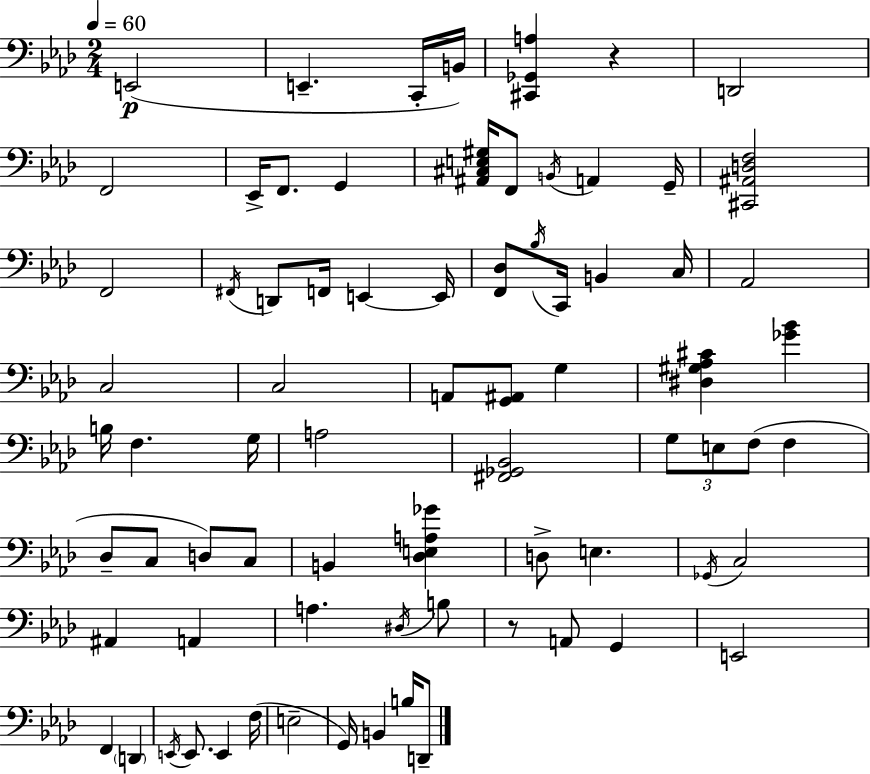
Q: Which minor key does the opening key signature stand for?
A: F minor